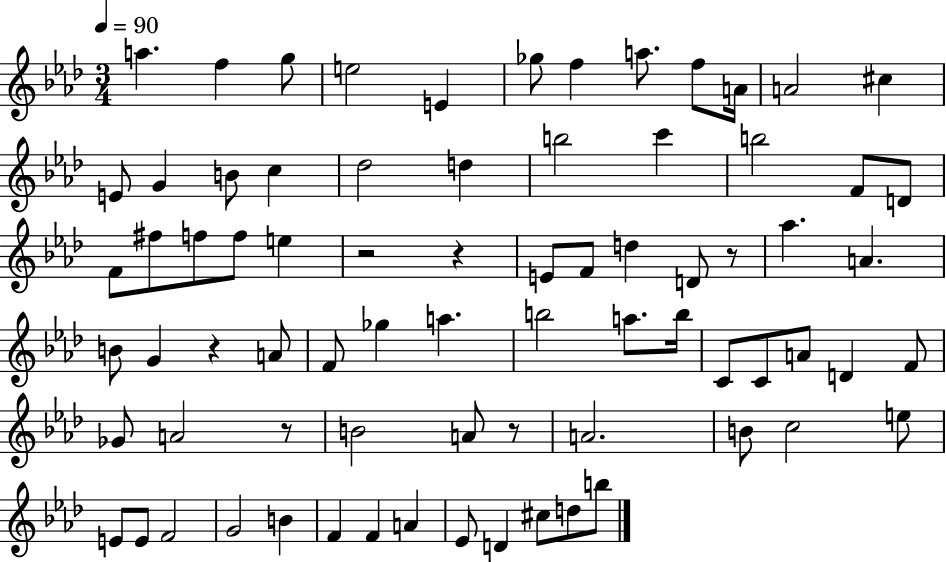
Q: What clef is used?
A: treble